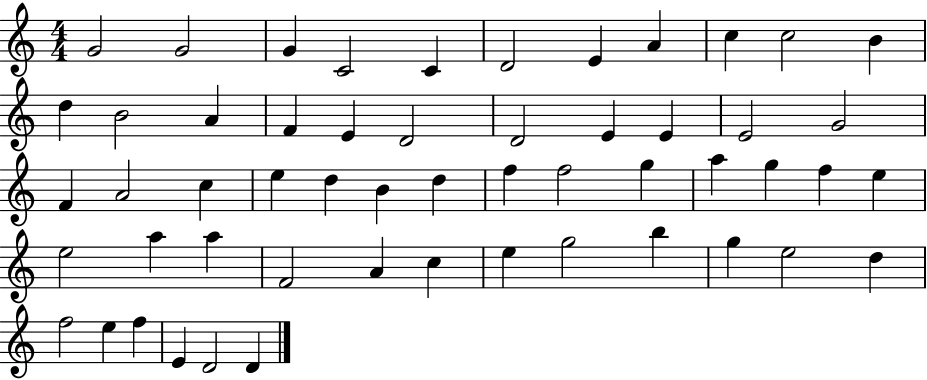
{
  \clef treble
  \numericTimeSignature
  \time 4/4
  \key c \major
  g'2 g'2 | g'4 c'2 c'4 | d'2 e'4 a'4 | c''4 c''2 b'4 | \break d''4 b'2 a'4 | f'4 e'4 d'2 | d'2 e'4 e'4 | e'2 g'2 | \break f'4 a'2 c''4 | e''4 d''4 b'4 d''4 | f''4 f''2 g''4 | a''4 g''4 f''4 e''4 | \break e''2 a''4 a''4 | f'2 a'4 c''4 | e''4 g''2 b''4 | g''4 e''2 d''4 | \break f''2 e''4 f''4 | e'4 d'2 d'4 | \bar "|."
}